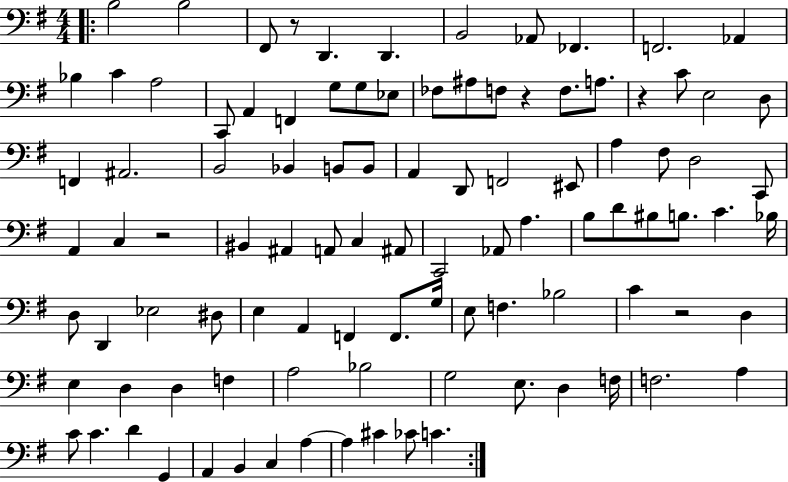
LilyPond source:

{
  \clef bass
  \numericTimeSignature
  \time 4/4
  \key g \major
  \repeat volta 2 { \bar ".|:" b2 b2 | fis,8 r8 d,4. d,4. | b,2 aes,8 fes,4. | f,2. aes,4 | \break bes4 c'4 a2 | c,8 a,4 f,4 g8 g8 ees8 | fes8 ais8 f8 r4 f8. a8. | r4 c'8 e2 d8 | \break f,4 ais,2. | b,2 bes,4 b,8 b,8 | a,4 d,8 f,2 eis,8 | a4 fis8 d2 c,8 | \break a,4 c4 r2 | bis,4 ais,4 a,8 c4 ais,8 | c,2 aes,8 a4. | b8 d'8 bis8 b8. c'4. bes16 | \break d8 d,4 ees2 dis8 | e4 a,4 f,4 f,8. g16 | e8 f4. bes2 | c'4 r2 d4 | \break e4 d4 d4 f4 | a2 bes2 | g2 e8. d4 f16 | f2. a4 | \break c'8 c'4. d'4 g,4 | a,4 b,4 c4 a4~ | a4 cis'4 ces'8 c'4. | }
}